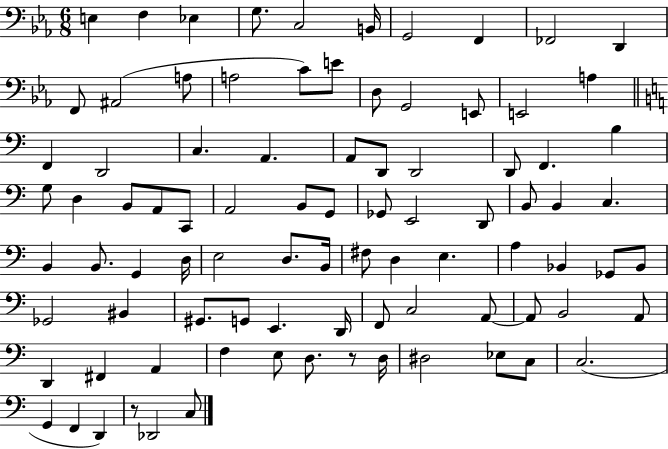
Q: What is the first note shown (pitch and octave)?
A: E3